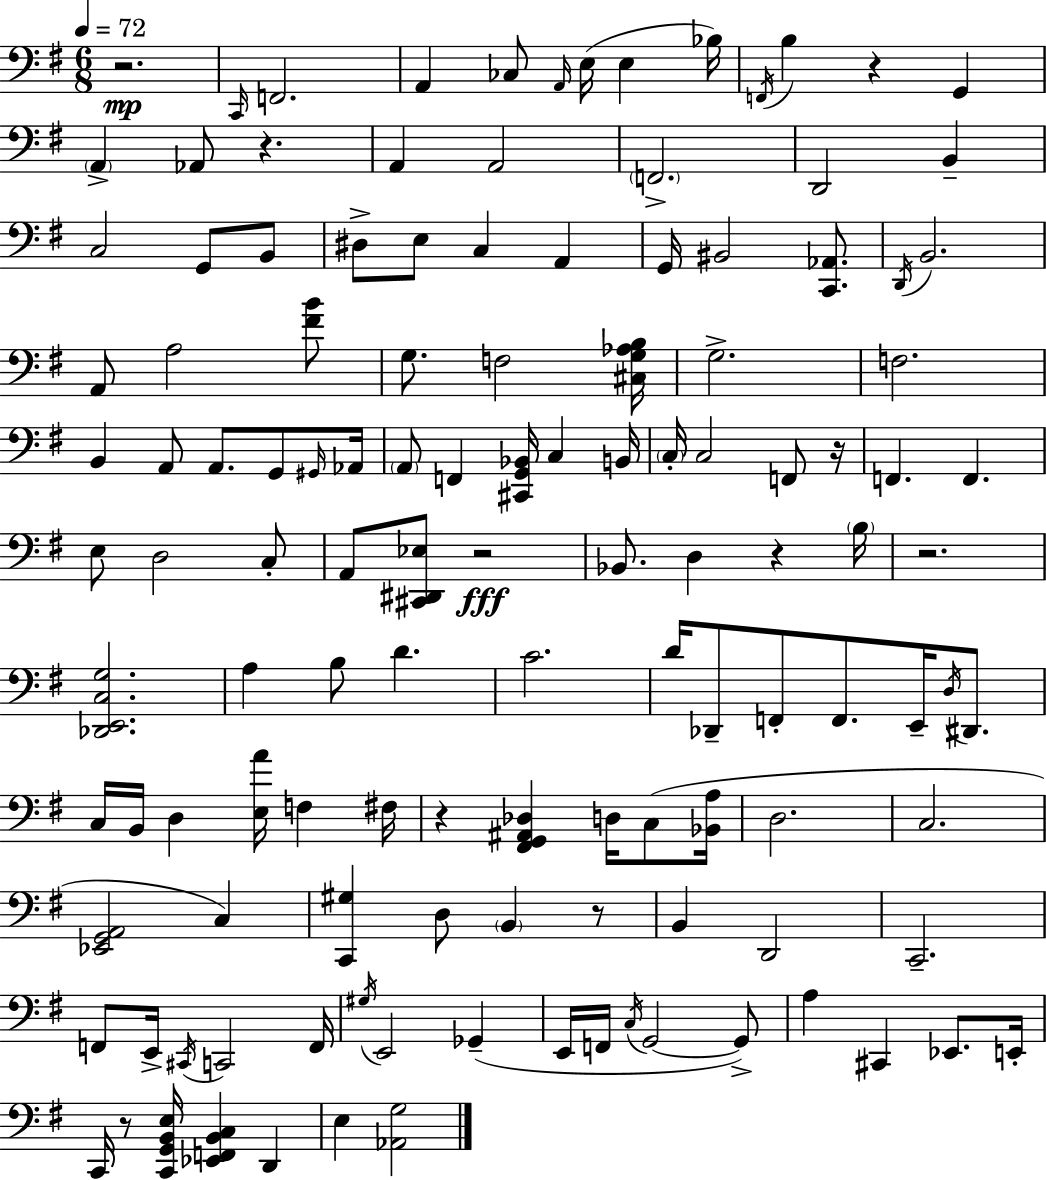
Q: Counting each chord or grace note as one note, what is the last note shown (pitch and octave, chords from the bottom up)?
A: [Ab2,G3]